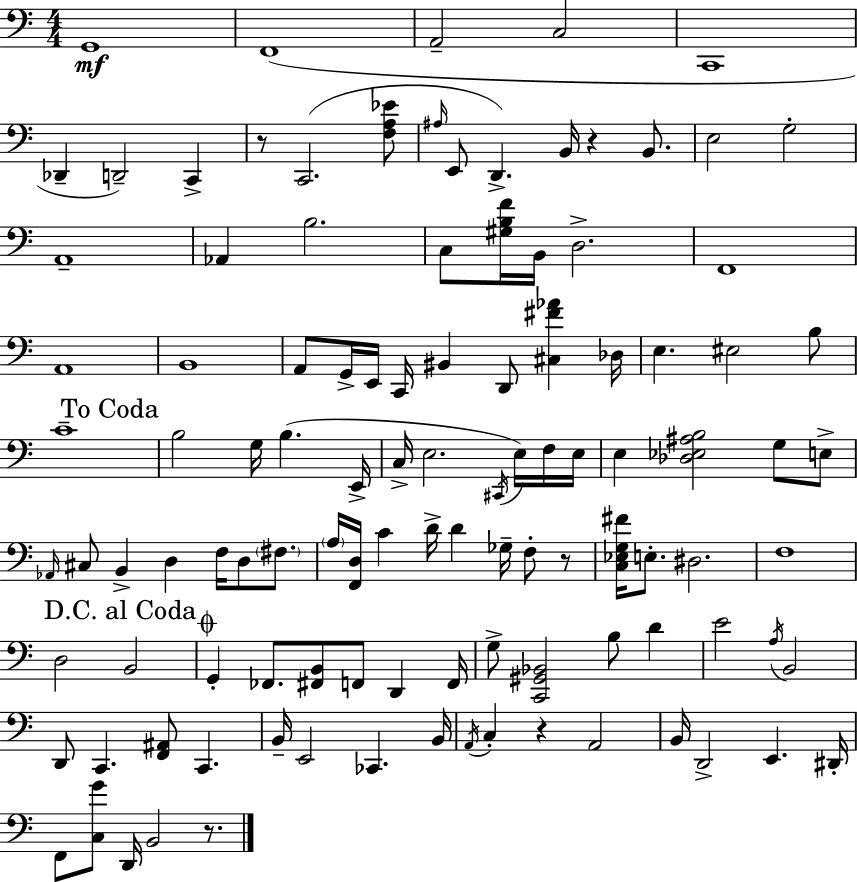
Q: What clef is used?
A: bass